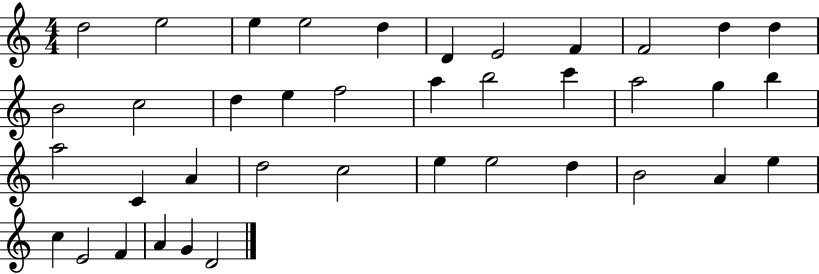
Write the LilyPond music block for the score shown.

{
  \clef treble
  \numericTimeSignature
  \time 4/4
  \key c \major
  d''2 e''2 | e''4 e''2 d''4 | d'4 e'2 f'4 | f'2 d''4 d''4 | \break b'2 c''2 | d''4 e''4 f''2 | a''4 b''2 c'''4 | a''2 g''4 b''4 | \break a''2 c'4 a'4 | d''2 c''2 | e''4 e''2 d''4 | b'2 a'4 e''4 | \break c''4 e'2 f'4 | a'4 g'4 d'2 | \bar "|."
}